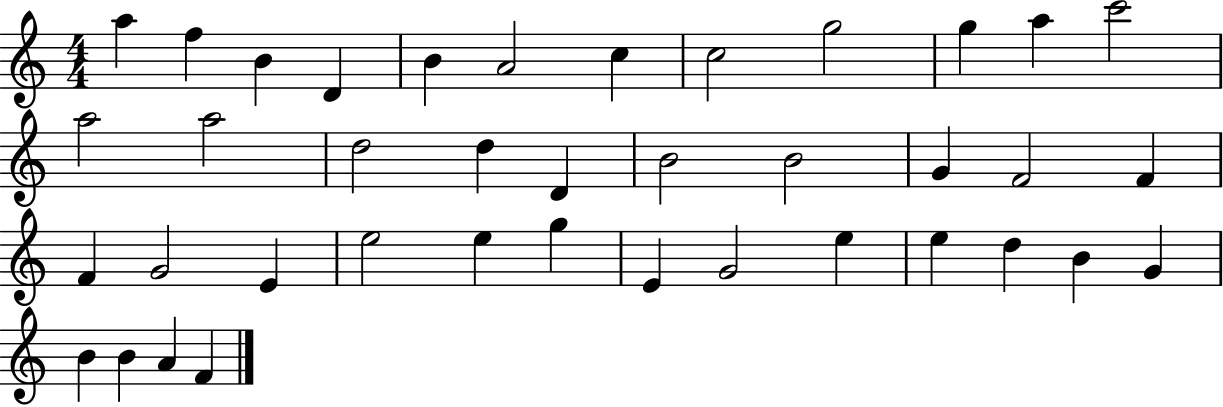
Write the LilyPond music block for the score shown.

{
  \clef treble
  \numericTimeSignature
  \time 4/4
  \key c \major
  a''4 f''4 b'4 d'4 | b'4 a'2 c''4 | c''2 g''2 | g''4 a''4 c'''2 | \break a''2 a''2 | d''2 d''4 d'4 | b'2 b'2 | g'4 f'2 f'4 | \break f'4 g'2 e'4 | e''2 e''4 g''4 | e'4 g'2 e''4 | e''4 d''4 b'4 g'4 | \break b'4 b'4 a'4 f'4 | \bar "|."
}